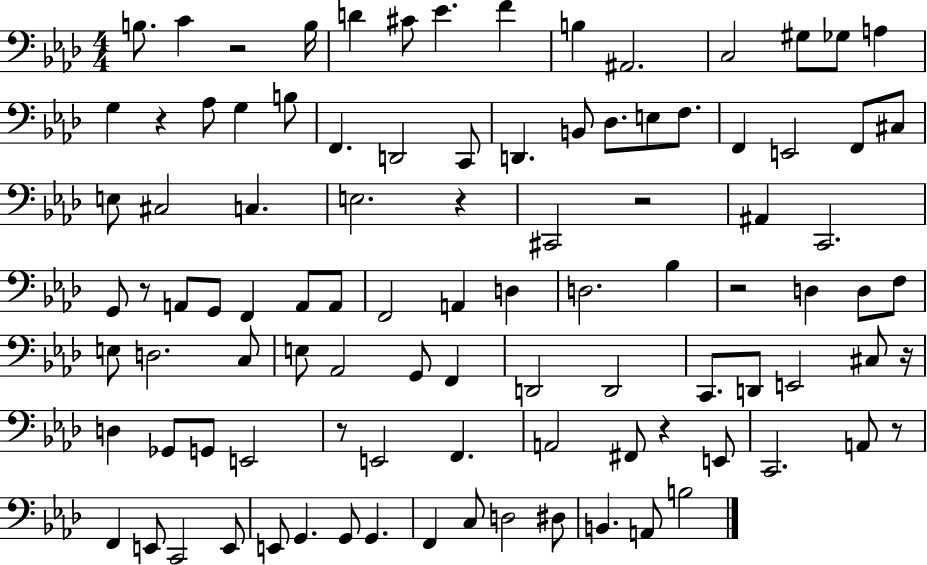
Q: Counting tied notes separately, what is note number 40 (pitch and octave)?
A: F2